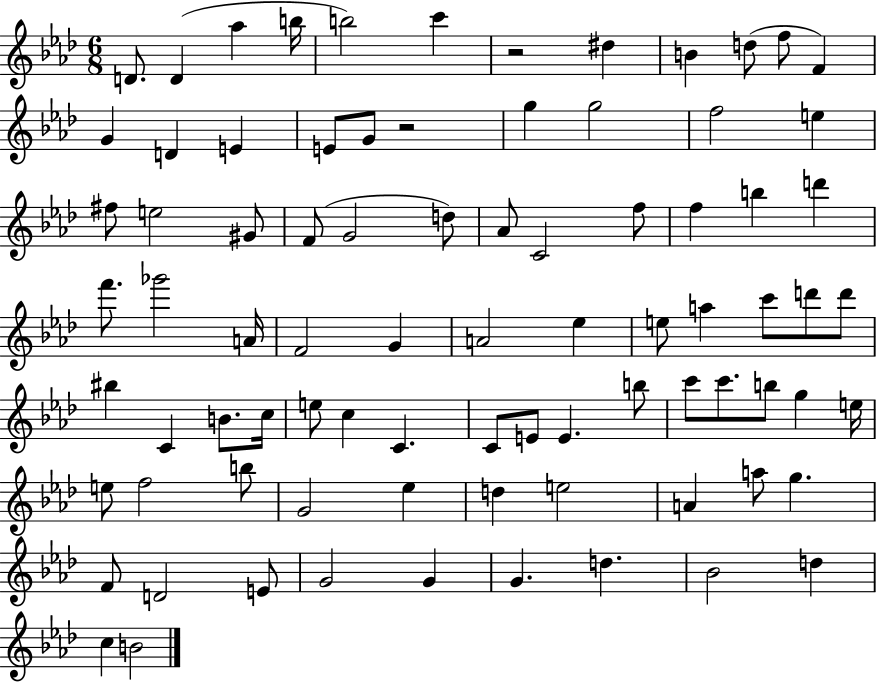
{
  \clef treble
  \numericTimeSignature
  \time 6/8
  \key aes \major
  d'8. d'4( aes''4 b''16 | b''2) c'''4 | r2 dis''4 | b'4 d''8( f''8 f'4) | \break g'4 d'4 e'4 | e'8 g'8 r2 | g''4 g''2 | f''2 e''4 | \break fis''8 e''2 gis'8 | f'8( g'2 d''8) | aes'8 c'2 f''8 | f''4 b''4 d'''4 | \break f'''8. ges'''2 a'16 | f'2 g'4 | a'2 ees''4 | e''8 a''4 c'''8 d'''8 d'''8 | \break bis''4 c'4 b'8. c''16 | e''8 c''4 c'4. | c'8 e'8 e'4. b''8 | c'''8 c'''8. b''8 g''4 e''16 | \break e''8 f''2 b''8 | g'2 ees''4 | d''4 e''2 | a'4 a''8 g''4. | \break f'8 d'2 e'8 | g'2 g'4 | g'4. d''4. | bes'2 d''4 | \break c''4 b'2 | \bar "|."
}